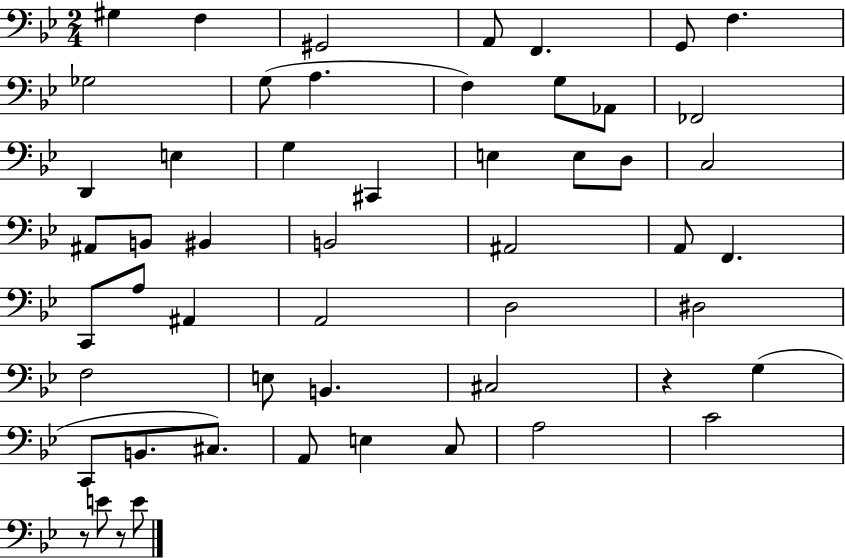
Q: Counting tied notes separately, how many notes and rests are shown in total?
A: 53